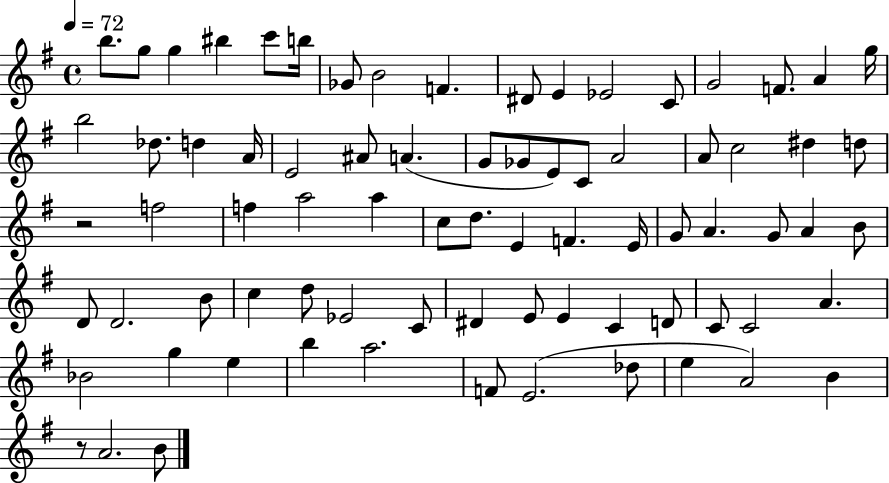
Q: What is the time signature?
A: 4/4